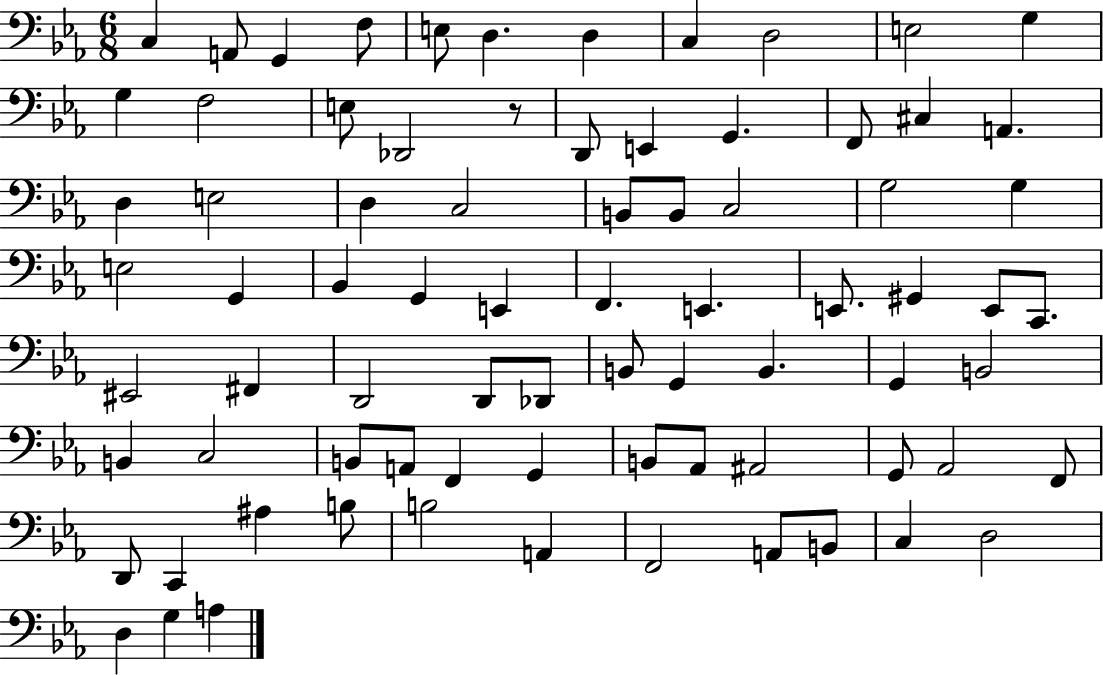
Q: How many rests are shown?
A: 1